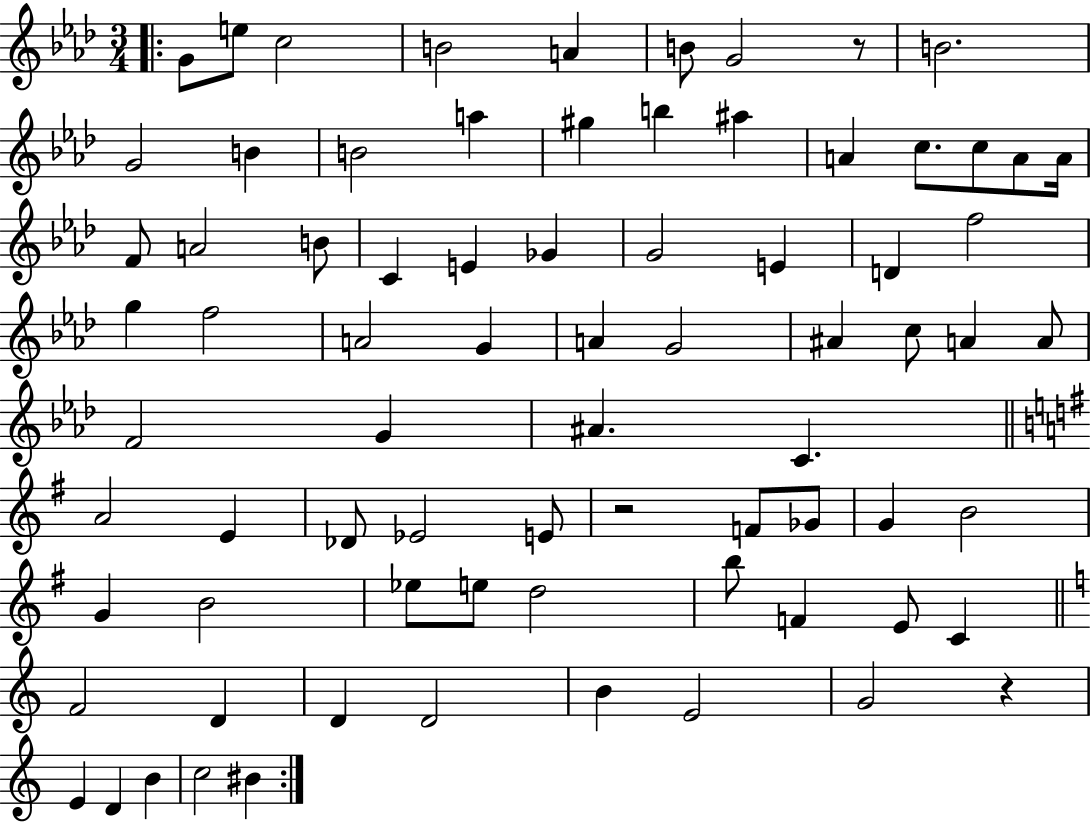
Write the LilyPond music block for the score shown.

{
  \clef treble
  \numericTimeSignature
  \time 3/4
  \key aes \major
  \repeat volta 2 { \bar ".|:" g'8 e''8 c''2 | b'2 a'4 | b'8 g'2 r8 | b'2. | \break g'2 b'4 | b'2 a''4 | gis''4 b''4 ais''4 | a'4 c''8. c''8 a'8 a'16 | \break f'8 a'2 b'8 | c'4 e'4 ges'4 | g'2 e'4 | d'4 f''2 | \break g''4 f''2 | a'2 g'4 | a'4 g'2 | ais'4 c''8 a'4 a'8 | \break f'2 g'4 | ais'4. c'4. | \bar "||" \break \key g \major a'2 e'4 | des'8 ees'2 e'8 | r2 f'8 ges'8 | g'4 b'2 | \break g'4 b'2 | ees''8 e''8 d''2 | b''8 f'4 e'8 c'4 | \bar "||" \break \key a \minor f'2 d'4 | d'4 d'2 | b'4 e'2 | g'2 r4 | \break e'4 d'4 b'4 | c''2 bis'4 | }
}